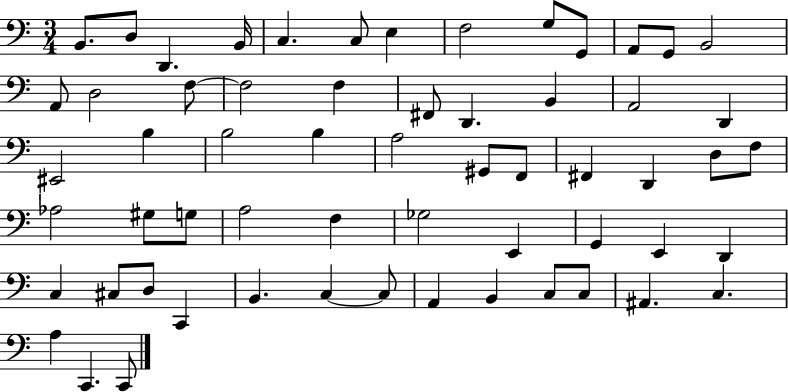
B2/e. D3/e D2/q. B2/s C3/q. C3/e E3/q F3/h G3/e G2/e A2/e G2/e B2/h A2/e D3/h F3/e F3/h F3/q F#2/e D2/q. B2/q A2/h D2/q E#2/h B3/q B3/h B3/q A3/h G#2/e F2/e F#2/q D2/q D3/e F3/e Ab3/h G#3/e G3/e A3/h F3/q Gb3/h E2/q G2/q E2/q D2/q C3/q C#3/e D3/e C2/q B2/q. C3/q C3/e A2/q B2/q C3/e C3/e A#2/q. C3/q. A3/q C2/q. C2/e